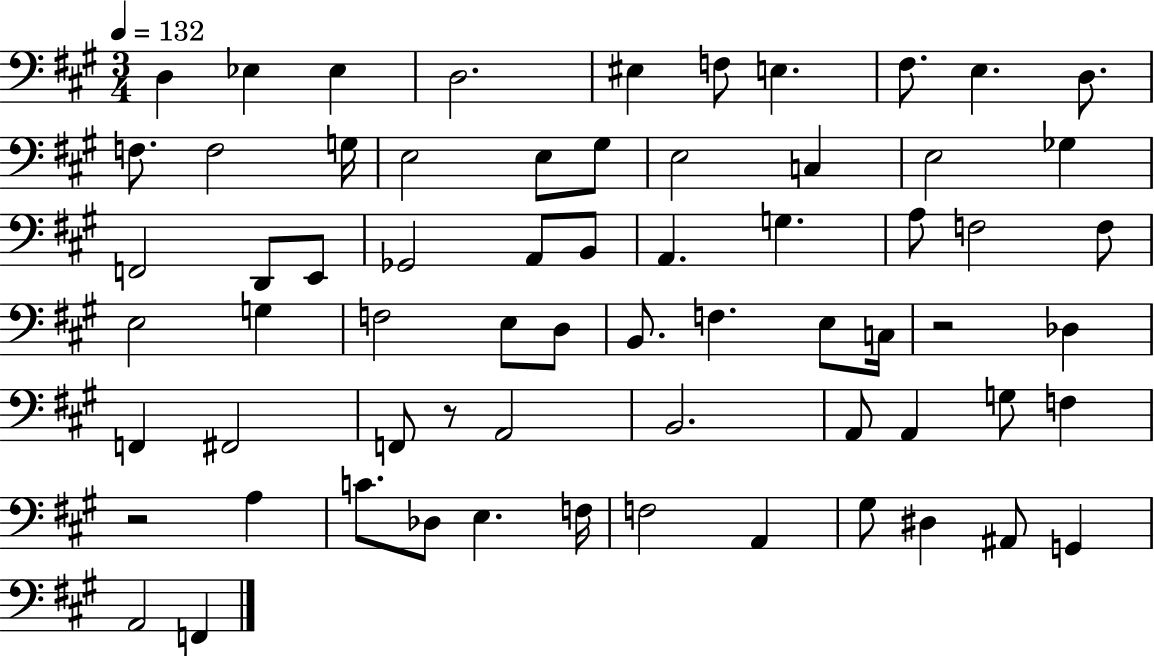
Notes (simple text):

D3/q Eb3/q Eb3/q D3/h. E#3/q F3/e E3/q. F#3/e. E3/q. D3/e. F3/e. F3/h G3/s E3/h E3/e G#3/e E3/h C3/q E3/h Gb3/q F2/h D2/e E2/e Gb2/h A2/e B2/e A2/q. G3/q. A3/e F3/h F3/e E3/h G3/q F3/h E3/e D3/e B2/e. F3/q. E3/e C3/s R/h Db3/q F2/q F#2/h F2/e R/e A2/h B2/h. A2/e A2/q G3/e F3/q R/h A3/q C4/e. Db3/e E3/q. F3/s F3/h A2/q G#3/e D#3/q A#2/e G2/q A2/h F2/q